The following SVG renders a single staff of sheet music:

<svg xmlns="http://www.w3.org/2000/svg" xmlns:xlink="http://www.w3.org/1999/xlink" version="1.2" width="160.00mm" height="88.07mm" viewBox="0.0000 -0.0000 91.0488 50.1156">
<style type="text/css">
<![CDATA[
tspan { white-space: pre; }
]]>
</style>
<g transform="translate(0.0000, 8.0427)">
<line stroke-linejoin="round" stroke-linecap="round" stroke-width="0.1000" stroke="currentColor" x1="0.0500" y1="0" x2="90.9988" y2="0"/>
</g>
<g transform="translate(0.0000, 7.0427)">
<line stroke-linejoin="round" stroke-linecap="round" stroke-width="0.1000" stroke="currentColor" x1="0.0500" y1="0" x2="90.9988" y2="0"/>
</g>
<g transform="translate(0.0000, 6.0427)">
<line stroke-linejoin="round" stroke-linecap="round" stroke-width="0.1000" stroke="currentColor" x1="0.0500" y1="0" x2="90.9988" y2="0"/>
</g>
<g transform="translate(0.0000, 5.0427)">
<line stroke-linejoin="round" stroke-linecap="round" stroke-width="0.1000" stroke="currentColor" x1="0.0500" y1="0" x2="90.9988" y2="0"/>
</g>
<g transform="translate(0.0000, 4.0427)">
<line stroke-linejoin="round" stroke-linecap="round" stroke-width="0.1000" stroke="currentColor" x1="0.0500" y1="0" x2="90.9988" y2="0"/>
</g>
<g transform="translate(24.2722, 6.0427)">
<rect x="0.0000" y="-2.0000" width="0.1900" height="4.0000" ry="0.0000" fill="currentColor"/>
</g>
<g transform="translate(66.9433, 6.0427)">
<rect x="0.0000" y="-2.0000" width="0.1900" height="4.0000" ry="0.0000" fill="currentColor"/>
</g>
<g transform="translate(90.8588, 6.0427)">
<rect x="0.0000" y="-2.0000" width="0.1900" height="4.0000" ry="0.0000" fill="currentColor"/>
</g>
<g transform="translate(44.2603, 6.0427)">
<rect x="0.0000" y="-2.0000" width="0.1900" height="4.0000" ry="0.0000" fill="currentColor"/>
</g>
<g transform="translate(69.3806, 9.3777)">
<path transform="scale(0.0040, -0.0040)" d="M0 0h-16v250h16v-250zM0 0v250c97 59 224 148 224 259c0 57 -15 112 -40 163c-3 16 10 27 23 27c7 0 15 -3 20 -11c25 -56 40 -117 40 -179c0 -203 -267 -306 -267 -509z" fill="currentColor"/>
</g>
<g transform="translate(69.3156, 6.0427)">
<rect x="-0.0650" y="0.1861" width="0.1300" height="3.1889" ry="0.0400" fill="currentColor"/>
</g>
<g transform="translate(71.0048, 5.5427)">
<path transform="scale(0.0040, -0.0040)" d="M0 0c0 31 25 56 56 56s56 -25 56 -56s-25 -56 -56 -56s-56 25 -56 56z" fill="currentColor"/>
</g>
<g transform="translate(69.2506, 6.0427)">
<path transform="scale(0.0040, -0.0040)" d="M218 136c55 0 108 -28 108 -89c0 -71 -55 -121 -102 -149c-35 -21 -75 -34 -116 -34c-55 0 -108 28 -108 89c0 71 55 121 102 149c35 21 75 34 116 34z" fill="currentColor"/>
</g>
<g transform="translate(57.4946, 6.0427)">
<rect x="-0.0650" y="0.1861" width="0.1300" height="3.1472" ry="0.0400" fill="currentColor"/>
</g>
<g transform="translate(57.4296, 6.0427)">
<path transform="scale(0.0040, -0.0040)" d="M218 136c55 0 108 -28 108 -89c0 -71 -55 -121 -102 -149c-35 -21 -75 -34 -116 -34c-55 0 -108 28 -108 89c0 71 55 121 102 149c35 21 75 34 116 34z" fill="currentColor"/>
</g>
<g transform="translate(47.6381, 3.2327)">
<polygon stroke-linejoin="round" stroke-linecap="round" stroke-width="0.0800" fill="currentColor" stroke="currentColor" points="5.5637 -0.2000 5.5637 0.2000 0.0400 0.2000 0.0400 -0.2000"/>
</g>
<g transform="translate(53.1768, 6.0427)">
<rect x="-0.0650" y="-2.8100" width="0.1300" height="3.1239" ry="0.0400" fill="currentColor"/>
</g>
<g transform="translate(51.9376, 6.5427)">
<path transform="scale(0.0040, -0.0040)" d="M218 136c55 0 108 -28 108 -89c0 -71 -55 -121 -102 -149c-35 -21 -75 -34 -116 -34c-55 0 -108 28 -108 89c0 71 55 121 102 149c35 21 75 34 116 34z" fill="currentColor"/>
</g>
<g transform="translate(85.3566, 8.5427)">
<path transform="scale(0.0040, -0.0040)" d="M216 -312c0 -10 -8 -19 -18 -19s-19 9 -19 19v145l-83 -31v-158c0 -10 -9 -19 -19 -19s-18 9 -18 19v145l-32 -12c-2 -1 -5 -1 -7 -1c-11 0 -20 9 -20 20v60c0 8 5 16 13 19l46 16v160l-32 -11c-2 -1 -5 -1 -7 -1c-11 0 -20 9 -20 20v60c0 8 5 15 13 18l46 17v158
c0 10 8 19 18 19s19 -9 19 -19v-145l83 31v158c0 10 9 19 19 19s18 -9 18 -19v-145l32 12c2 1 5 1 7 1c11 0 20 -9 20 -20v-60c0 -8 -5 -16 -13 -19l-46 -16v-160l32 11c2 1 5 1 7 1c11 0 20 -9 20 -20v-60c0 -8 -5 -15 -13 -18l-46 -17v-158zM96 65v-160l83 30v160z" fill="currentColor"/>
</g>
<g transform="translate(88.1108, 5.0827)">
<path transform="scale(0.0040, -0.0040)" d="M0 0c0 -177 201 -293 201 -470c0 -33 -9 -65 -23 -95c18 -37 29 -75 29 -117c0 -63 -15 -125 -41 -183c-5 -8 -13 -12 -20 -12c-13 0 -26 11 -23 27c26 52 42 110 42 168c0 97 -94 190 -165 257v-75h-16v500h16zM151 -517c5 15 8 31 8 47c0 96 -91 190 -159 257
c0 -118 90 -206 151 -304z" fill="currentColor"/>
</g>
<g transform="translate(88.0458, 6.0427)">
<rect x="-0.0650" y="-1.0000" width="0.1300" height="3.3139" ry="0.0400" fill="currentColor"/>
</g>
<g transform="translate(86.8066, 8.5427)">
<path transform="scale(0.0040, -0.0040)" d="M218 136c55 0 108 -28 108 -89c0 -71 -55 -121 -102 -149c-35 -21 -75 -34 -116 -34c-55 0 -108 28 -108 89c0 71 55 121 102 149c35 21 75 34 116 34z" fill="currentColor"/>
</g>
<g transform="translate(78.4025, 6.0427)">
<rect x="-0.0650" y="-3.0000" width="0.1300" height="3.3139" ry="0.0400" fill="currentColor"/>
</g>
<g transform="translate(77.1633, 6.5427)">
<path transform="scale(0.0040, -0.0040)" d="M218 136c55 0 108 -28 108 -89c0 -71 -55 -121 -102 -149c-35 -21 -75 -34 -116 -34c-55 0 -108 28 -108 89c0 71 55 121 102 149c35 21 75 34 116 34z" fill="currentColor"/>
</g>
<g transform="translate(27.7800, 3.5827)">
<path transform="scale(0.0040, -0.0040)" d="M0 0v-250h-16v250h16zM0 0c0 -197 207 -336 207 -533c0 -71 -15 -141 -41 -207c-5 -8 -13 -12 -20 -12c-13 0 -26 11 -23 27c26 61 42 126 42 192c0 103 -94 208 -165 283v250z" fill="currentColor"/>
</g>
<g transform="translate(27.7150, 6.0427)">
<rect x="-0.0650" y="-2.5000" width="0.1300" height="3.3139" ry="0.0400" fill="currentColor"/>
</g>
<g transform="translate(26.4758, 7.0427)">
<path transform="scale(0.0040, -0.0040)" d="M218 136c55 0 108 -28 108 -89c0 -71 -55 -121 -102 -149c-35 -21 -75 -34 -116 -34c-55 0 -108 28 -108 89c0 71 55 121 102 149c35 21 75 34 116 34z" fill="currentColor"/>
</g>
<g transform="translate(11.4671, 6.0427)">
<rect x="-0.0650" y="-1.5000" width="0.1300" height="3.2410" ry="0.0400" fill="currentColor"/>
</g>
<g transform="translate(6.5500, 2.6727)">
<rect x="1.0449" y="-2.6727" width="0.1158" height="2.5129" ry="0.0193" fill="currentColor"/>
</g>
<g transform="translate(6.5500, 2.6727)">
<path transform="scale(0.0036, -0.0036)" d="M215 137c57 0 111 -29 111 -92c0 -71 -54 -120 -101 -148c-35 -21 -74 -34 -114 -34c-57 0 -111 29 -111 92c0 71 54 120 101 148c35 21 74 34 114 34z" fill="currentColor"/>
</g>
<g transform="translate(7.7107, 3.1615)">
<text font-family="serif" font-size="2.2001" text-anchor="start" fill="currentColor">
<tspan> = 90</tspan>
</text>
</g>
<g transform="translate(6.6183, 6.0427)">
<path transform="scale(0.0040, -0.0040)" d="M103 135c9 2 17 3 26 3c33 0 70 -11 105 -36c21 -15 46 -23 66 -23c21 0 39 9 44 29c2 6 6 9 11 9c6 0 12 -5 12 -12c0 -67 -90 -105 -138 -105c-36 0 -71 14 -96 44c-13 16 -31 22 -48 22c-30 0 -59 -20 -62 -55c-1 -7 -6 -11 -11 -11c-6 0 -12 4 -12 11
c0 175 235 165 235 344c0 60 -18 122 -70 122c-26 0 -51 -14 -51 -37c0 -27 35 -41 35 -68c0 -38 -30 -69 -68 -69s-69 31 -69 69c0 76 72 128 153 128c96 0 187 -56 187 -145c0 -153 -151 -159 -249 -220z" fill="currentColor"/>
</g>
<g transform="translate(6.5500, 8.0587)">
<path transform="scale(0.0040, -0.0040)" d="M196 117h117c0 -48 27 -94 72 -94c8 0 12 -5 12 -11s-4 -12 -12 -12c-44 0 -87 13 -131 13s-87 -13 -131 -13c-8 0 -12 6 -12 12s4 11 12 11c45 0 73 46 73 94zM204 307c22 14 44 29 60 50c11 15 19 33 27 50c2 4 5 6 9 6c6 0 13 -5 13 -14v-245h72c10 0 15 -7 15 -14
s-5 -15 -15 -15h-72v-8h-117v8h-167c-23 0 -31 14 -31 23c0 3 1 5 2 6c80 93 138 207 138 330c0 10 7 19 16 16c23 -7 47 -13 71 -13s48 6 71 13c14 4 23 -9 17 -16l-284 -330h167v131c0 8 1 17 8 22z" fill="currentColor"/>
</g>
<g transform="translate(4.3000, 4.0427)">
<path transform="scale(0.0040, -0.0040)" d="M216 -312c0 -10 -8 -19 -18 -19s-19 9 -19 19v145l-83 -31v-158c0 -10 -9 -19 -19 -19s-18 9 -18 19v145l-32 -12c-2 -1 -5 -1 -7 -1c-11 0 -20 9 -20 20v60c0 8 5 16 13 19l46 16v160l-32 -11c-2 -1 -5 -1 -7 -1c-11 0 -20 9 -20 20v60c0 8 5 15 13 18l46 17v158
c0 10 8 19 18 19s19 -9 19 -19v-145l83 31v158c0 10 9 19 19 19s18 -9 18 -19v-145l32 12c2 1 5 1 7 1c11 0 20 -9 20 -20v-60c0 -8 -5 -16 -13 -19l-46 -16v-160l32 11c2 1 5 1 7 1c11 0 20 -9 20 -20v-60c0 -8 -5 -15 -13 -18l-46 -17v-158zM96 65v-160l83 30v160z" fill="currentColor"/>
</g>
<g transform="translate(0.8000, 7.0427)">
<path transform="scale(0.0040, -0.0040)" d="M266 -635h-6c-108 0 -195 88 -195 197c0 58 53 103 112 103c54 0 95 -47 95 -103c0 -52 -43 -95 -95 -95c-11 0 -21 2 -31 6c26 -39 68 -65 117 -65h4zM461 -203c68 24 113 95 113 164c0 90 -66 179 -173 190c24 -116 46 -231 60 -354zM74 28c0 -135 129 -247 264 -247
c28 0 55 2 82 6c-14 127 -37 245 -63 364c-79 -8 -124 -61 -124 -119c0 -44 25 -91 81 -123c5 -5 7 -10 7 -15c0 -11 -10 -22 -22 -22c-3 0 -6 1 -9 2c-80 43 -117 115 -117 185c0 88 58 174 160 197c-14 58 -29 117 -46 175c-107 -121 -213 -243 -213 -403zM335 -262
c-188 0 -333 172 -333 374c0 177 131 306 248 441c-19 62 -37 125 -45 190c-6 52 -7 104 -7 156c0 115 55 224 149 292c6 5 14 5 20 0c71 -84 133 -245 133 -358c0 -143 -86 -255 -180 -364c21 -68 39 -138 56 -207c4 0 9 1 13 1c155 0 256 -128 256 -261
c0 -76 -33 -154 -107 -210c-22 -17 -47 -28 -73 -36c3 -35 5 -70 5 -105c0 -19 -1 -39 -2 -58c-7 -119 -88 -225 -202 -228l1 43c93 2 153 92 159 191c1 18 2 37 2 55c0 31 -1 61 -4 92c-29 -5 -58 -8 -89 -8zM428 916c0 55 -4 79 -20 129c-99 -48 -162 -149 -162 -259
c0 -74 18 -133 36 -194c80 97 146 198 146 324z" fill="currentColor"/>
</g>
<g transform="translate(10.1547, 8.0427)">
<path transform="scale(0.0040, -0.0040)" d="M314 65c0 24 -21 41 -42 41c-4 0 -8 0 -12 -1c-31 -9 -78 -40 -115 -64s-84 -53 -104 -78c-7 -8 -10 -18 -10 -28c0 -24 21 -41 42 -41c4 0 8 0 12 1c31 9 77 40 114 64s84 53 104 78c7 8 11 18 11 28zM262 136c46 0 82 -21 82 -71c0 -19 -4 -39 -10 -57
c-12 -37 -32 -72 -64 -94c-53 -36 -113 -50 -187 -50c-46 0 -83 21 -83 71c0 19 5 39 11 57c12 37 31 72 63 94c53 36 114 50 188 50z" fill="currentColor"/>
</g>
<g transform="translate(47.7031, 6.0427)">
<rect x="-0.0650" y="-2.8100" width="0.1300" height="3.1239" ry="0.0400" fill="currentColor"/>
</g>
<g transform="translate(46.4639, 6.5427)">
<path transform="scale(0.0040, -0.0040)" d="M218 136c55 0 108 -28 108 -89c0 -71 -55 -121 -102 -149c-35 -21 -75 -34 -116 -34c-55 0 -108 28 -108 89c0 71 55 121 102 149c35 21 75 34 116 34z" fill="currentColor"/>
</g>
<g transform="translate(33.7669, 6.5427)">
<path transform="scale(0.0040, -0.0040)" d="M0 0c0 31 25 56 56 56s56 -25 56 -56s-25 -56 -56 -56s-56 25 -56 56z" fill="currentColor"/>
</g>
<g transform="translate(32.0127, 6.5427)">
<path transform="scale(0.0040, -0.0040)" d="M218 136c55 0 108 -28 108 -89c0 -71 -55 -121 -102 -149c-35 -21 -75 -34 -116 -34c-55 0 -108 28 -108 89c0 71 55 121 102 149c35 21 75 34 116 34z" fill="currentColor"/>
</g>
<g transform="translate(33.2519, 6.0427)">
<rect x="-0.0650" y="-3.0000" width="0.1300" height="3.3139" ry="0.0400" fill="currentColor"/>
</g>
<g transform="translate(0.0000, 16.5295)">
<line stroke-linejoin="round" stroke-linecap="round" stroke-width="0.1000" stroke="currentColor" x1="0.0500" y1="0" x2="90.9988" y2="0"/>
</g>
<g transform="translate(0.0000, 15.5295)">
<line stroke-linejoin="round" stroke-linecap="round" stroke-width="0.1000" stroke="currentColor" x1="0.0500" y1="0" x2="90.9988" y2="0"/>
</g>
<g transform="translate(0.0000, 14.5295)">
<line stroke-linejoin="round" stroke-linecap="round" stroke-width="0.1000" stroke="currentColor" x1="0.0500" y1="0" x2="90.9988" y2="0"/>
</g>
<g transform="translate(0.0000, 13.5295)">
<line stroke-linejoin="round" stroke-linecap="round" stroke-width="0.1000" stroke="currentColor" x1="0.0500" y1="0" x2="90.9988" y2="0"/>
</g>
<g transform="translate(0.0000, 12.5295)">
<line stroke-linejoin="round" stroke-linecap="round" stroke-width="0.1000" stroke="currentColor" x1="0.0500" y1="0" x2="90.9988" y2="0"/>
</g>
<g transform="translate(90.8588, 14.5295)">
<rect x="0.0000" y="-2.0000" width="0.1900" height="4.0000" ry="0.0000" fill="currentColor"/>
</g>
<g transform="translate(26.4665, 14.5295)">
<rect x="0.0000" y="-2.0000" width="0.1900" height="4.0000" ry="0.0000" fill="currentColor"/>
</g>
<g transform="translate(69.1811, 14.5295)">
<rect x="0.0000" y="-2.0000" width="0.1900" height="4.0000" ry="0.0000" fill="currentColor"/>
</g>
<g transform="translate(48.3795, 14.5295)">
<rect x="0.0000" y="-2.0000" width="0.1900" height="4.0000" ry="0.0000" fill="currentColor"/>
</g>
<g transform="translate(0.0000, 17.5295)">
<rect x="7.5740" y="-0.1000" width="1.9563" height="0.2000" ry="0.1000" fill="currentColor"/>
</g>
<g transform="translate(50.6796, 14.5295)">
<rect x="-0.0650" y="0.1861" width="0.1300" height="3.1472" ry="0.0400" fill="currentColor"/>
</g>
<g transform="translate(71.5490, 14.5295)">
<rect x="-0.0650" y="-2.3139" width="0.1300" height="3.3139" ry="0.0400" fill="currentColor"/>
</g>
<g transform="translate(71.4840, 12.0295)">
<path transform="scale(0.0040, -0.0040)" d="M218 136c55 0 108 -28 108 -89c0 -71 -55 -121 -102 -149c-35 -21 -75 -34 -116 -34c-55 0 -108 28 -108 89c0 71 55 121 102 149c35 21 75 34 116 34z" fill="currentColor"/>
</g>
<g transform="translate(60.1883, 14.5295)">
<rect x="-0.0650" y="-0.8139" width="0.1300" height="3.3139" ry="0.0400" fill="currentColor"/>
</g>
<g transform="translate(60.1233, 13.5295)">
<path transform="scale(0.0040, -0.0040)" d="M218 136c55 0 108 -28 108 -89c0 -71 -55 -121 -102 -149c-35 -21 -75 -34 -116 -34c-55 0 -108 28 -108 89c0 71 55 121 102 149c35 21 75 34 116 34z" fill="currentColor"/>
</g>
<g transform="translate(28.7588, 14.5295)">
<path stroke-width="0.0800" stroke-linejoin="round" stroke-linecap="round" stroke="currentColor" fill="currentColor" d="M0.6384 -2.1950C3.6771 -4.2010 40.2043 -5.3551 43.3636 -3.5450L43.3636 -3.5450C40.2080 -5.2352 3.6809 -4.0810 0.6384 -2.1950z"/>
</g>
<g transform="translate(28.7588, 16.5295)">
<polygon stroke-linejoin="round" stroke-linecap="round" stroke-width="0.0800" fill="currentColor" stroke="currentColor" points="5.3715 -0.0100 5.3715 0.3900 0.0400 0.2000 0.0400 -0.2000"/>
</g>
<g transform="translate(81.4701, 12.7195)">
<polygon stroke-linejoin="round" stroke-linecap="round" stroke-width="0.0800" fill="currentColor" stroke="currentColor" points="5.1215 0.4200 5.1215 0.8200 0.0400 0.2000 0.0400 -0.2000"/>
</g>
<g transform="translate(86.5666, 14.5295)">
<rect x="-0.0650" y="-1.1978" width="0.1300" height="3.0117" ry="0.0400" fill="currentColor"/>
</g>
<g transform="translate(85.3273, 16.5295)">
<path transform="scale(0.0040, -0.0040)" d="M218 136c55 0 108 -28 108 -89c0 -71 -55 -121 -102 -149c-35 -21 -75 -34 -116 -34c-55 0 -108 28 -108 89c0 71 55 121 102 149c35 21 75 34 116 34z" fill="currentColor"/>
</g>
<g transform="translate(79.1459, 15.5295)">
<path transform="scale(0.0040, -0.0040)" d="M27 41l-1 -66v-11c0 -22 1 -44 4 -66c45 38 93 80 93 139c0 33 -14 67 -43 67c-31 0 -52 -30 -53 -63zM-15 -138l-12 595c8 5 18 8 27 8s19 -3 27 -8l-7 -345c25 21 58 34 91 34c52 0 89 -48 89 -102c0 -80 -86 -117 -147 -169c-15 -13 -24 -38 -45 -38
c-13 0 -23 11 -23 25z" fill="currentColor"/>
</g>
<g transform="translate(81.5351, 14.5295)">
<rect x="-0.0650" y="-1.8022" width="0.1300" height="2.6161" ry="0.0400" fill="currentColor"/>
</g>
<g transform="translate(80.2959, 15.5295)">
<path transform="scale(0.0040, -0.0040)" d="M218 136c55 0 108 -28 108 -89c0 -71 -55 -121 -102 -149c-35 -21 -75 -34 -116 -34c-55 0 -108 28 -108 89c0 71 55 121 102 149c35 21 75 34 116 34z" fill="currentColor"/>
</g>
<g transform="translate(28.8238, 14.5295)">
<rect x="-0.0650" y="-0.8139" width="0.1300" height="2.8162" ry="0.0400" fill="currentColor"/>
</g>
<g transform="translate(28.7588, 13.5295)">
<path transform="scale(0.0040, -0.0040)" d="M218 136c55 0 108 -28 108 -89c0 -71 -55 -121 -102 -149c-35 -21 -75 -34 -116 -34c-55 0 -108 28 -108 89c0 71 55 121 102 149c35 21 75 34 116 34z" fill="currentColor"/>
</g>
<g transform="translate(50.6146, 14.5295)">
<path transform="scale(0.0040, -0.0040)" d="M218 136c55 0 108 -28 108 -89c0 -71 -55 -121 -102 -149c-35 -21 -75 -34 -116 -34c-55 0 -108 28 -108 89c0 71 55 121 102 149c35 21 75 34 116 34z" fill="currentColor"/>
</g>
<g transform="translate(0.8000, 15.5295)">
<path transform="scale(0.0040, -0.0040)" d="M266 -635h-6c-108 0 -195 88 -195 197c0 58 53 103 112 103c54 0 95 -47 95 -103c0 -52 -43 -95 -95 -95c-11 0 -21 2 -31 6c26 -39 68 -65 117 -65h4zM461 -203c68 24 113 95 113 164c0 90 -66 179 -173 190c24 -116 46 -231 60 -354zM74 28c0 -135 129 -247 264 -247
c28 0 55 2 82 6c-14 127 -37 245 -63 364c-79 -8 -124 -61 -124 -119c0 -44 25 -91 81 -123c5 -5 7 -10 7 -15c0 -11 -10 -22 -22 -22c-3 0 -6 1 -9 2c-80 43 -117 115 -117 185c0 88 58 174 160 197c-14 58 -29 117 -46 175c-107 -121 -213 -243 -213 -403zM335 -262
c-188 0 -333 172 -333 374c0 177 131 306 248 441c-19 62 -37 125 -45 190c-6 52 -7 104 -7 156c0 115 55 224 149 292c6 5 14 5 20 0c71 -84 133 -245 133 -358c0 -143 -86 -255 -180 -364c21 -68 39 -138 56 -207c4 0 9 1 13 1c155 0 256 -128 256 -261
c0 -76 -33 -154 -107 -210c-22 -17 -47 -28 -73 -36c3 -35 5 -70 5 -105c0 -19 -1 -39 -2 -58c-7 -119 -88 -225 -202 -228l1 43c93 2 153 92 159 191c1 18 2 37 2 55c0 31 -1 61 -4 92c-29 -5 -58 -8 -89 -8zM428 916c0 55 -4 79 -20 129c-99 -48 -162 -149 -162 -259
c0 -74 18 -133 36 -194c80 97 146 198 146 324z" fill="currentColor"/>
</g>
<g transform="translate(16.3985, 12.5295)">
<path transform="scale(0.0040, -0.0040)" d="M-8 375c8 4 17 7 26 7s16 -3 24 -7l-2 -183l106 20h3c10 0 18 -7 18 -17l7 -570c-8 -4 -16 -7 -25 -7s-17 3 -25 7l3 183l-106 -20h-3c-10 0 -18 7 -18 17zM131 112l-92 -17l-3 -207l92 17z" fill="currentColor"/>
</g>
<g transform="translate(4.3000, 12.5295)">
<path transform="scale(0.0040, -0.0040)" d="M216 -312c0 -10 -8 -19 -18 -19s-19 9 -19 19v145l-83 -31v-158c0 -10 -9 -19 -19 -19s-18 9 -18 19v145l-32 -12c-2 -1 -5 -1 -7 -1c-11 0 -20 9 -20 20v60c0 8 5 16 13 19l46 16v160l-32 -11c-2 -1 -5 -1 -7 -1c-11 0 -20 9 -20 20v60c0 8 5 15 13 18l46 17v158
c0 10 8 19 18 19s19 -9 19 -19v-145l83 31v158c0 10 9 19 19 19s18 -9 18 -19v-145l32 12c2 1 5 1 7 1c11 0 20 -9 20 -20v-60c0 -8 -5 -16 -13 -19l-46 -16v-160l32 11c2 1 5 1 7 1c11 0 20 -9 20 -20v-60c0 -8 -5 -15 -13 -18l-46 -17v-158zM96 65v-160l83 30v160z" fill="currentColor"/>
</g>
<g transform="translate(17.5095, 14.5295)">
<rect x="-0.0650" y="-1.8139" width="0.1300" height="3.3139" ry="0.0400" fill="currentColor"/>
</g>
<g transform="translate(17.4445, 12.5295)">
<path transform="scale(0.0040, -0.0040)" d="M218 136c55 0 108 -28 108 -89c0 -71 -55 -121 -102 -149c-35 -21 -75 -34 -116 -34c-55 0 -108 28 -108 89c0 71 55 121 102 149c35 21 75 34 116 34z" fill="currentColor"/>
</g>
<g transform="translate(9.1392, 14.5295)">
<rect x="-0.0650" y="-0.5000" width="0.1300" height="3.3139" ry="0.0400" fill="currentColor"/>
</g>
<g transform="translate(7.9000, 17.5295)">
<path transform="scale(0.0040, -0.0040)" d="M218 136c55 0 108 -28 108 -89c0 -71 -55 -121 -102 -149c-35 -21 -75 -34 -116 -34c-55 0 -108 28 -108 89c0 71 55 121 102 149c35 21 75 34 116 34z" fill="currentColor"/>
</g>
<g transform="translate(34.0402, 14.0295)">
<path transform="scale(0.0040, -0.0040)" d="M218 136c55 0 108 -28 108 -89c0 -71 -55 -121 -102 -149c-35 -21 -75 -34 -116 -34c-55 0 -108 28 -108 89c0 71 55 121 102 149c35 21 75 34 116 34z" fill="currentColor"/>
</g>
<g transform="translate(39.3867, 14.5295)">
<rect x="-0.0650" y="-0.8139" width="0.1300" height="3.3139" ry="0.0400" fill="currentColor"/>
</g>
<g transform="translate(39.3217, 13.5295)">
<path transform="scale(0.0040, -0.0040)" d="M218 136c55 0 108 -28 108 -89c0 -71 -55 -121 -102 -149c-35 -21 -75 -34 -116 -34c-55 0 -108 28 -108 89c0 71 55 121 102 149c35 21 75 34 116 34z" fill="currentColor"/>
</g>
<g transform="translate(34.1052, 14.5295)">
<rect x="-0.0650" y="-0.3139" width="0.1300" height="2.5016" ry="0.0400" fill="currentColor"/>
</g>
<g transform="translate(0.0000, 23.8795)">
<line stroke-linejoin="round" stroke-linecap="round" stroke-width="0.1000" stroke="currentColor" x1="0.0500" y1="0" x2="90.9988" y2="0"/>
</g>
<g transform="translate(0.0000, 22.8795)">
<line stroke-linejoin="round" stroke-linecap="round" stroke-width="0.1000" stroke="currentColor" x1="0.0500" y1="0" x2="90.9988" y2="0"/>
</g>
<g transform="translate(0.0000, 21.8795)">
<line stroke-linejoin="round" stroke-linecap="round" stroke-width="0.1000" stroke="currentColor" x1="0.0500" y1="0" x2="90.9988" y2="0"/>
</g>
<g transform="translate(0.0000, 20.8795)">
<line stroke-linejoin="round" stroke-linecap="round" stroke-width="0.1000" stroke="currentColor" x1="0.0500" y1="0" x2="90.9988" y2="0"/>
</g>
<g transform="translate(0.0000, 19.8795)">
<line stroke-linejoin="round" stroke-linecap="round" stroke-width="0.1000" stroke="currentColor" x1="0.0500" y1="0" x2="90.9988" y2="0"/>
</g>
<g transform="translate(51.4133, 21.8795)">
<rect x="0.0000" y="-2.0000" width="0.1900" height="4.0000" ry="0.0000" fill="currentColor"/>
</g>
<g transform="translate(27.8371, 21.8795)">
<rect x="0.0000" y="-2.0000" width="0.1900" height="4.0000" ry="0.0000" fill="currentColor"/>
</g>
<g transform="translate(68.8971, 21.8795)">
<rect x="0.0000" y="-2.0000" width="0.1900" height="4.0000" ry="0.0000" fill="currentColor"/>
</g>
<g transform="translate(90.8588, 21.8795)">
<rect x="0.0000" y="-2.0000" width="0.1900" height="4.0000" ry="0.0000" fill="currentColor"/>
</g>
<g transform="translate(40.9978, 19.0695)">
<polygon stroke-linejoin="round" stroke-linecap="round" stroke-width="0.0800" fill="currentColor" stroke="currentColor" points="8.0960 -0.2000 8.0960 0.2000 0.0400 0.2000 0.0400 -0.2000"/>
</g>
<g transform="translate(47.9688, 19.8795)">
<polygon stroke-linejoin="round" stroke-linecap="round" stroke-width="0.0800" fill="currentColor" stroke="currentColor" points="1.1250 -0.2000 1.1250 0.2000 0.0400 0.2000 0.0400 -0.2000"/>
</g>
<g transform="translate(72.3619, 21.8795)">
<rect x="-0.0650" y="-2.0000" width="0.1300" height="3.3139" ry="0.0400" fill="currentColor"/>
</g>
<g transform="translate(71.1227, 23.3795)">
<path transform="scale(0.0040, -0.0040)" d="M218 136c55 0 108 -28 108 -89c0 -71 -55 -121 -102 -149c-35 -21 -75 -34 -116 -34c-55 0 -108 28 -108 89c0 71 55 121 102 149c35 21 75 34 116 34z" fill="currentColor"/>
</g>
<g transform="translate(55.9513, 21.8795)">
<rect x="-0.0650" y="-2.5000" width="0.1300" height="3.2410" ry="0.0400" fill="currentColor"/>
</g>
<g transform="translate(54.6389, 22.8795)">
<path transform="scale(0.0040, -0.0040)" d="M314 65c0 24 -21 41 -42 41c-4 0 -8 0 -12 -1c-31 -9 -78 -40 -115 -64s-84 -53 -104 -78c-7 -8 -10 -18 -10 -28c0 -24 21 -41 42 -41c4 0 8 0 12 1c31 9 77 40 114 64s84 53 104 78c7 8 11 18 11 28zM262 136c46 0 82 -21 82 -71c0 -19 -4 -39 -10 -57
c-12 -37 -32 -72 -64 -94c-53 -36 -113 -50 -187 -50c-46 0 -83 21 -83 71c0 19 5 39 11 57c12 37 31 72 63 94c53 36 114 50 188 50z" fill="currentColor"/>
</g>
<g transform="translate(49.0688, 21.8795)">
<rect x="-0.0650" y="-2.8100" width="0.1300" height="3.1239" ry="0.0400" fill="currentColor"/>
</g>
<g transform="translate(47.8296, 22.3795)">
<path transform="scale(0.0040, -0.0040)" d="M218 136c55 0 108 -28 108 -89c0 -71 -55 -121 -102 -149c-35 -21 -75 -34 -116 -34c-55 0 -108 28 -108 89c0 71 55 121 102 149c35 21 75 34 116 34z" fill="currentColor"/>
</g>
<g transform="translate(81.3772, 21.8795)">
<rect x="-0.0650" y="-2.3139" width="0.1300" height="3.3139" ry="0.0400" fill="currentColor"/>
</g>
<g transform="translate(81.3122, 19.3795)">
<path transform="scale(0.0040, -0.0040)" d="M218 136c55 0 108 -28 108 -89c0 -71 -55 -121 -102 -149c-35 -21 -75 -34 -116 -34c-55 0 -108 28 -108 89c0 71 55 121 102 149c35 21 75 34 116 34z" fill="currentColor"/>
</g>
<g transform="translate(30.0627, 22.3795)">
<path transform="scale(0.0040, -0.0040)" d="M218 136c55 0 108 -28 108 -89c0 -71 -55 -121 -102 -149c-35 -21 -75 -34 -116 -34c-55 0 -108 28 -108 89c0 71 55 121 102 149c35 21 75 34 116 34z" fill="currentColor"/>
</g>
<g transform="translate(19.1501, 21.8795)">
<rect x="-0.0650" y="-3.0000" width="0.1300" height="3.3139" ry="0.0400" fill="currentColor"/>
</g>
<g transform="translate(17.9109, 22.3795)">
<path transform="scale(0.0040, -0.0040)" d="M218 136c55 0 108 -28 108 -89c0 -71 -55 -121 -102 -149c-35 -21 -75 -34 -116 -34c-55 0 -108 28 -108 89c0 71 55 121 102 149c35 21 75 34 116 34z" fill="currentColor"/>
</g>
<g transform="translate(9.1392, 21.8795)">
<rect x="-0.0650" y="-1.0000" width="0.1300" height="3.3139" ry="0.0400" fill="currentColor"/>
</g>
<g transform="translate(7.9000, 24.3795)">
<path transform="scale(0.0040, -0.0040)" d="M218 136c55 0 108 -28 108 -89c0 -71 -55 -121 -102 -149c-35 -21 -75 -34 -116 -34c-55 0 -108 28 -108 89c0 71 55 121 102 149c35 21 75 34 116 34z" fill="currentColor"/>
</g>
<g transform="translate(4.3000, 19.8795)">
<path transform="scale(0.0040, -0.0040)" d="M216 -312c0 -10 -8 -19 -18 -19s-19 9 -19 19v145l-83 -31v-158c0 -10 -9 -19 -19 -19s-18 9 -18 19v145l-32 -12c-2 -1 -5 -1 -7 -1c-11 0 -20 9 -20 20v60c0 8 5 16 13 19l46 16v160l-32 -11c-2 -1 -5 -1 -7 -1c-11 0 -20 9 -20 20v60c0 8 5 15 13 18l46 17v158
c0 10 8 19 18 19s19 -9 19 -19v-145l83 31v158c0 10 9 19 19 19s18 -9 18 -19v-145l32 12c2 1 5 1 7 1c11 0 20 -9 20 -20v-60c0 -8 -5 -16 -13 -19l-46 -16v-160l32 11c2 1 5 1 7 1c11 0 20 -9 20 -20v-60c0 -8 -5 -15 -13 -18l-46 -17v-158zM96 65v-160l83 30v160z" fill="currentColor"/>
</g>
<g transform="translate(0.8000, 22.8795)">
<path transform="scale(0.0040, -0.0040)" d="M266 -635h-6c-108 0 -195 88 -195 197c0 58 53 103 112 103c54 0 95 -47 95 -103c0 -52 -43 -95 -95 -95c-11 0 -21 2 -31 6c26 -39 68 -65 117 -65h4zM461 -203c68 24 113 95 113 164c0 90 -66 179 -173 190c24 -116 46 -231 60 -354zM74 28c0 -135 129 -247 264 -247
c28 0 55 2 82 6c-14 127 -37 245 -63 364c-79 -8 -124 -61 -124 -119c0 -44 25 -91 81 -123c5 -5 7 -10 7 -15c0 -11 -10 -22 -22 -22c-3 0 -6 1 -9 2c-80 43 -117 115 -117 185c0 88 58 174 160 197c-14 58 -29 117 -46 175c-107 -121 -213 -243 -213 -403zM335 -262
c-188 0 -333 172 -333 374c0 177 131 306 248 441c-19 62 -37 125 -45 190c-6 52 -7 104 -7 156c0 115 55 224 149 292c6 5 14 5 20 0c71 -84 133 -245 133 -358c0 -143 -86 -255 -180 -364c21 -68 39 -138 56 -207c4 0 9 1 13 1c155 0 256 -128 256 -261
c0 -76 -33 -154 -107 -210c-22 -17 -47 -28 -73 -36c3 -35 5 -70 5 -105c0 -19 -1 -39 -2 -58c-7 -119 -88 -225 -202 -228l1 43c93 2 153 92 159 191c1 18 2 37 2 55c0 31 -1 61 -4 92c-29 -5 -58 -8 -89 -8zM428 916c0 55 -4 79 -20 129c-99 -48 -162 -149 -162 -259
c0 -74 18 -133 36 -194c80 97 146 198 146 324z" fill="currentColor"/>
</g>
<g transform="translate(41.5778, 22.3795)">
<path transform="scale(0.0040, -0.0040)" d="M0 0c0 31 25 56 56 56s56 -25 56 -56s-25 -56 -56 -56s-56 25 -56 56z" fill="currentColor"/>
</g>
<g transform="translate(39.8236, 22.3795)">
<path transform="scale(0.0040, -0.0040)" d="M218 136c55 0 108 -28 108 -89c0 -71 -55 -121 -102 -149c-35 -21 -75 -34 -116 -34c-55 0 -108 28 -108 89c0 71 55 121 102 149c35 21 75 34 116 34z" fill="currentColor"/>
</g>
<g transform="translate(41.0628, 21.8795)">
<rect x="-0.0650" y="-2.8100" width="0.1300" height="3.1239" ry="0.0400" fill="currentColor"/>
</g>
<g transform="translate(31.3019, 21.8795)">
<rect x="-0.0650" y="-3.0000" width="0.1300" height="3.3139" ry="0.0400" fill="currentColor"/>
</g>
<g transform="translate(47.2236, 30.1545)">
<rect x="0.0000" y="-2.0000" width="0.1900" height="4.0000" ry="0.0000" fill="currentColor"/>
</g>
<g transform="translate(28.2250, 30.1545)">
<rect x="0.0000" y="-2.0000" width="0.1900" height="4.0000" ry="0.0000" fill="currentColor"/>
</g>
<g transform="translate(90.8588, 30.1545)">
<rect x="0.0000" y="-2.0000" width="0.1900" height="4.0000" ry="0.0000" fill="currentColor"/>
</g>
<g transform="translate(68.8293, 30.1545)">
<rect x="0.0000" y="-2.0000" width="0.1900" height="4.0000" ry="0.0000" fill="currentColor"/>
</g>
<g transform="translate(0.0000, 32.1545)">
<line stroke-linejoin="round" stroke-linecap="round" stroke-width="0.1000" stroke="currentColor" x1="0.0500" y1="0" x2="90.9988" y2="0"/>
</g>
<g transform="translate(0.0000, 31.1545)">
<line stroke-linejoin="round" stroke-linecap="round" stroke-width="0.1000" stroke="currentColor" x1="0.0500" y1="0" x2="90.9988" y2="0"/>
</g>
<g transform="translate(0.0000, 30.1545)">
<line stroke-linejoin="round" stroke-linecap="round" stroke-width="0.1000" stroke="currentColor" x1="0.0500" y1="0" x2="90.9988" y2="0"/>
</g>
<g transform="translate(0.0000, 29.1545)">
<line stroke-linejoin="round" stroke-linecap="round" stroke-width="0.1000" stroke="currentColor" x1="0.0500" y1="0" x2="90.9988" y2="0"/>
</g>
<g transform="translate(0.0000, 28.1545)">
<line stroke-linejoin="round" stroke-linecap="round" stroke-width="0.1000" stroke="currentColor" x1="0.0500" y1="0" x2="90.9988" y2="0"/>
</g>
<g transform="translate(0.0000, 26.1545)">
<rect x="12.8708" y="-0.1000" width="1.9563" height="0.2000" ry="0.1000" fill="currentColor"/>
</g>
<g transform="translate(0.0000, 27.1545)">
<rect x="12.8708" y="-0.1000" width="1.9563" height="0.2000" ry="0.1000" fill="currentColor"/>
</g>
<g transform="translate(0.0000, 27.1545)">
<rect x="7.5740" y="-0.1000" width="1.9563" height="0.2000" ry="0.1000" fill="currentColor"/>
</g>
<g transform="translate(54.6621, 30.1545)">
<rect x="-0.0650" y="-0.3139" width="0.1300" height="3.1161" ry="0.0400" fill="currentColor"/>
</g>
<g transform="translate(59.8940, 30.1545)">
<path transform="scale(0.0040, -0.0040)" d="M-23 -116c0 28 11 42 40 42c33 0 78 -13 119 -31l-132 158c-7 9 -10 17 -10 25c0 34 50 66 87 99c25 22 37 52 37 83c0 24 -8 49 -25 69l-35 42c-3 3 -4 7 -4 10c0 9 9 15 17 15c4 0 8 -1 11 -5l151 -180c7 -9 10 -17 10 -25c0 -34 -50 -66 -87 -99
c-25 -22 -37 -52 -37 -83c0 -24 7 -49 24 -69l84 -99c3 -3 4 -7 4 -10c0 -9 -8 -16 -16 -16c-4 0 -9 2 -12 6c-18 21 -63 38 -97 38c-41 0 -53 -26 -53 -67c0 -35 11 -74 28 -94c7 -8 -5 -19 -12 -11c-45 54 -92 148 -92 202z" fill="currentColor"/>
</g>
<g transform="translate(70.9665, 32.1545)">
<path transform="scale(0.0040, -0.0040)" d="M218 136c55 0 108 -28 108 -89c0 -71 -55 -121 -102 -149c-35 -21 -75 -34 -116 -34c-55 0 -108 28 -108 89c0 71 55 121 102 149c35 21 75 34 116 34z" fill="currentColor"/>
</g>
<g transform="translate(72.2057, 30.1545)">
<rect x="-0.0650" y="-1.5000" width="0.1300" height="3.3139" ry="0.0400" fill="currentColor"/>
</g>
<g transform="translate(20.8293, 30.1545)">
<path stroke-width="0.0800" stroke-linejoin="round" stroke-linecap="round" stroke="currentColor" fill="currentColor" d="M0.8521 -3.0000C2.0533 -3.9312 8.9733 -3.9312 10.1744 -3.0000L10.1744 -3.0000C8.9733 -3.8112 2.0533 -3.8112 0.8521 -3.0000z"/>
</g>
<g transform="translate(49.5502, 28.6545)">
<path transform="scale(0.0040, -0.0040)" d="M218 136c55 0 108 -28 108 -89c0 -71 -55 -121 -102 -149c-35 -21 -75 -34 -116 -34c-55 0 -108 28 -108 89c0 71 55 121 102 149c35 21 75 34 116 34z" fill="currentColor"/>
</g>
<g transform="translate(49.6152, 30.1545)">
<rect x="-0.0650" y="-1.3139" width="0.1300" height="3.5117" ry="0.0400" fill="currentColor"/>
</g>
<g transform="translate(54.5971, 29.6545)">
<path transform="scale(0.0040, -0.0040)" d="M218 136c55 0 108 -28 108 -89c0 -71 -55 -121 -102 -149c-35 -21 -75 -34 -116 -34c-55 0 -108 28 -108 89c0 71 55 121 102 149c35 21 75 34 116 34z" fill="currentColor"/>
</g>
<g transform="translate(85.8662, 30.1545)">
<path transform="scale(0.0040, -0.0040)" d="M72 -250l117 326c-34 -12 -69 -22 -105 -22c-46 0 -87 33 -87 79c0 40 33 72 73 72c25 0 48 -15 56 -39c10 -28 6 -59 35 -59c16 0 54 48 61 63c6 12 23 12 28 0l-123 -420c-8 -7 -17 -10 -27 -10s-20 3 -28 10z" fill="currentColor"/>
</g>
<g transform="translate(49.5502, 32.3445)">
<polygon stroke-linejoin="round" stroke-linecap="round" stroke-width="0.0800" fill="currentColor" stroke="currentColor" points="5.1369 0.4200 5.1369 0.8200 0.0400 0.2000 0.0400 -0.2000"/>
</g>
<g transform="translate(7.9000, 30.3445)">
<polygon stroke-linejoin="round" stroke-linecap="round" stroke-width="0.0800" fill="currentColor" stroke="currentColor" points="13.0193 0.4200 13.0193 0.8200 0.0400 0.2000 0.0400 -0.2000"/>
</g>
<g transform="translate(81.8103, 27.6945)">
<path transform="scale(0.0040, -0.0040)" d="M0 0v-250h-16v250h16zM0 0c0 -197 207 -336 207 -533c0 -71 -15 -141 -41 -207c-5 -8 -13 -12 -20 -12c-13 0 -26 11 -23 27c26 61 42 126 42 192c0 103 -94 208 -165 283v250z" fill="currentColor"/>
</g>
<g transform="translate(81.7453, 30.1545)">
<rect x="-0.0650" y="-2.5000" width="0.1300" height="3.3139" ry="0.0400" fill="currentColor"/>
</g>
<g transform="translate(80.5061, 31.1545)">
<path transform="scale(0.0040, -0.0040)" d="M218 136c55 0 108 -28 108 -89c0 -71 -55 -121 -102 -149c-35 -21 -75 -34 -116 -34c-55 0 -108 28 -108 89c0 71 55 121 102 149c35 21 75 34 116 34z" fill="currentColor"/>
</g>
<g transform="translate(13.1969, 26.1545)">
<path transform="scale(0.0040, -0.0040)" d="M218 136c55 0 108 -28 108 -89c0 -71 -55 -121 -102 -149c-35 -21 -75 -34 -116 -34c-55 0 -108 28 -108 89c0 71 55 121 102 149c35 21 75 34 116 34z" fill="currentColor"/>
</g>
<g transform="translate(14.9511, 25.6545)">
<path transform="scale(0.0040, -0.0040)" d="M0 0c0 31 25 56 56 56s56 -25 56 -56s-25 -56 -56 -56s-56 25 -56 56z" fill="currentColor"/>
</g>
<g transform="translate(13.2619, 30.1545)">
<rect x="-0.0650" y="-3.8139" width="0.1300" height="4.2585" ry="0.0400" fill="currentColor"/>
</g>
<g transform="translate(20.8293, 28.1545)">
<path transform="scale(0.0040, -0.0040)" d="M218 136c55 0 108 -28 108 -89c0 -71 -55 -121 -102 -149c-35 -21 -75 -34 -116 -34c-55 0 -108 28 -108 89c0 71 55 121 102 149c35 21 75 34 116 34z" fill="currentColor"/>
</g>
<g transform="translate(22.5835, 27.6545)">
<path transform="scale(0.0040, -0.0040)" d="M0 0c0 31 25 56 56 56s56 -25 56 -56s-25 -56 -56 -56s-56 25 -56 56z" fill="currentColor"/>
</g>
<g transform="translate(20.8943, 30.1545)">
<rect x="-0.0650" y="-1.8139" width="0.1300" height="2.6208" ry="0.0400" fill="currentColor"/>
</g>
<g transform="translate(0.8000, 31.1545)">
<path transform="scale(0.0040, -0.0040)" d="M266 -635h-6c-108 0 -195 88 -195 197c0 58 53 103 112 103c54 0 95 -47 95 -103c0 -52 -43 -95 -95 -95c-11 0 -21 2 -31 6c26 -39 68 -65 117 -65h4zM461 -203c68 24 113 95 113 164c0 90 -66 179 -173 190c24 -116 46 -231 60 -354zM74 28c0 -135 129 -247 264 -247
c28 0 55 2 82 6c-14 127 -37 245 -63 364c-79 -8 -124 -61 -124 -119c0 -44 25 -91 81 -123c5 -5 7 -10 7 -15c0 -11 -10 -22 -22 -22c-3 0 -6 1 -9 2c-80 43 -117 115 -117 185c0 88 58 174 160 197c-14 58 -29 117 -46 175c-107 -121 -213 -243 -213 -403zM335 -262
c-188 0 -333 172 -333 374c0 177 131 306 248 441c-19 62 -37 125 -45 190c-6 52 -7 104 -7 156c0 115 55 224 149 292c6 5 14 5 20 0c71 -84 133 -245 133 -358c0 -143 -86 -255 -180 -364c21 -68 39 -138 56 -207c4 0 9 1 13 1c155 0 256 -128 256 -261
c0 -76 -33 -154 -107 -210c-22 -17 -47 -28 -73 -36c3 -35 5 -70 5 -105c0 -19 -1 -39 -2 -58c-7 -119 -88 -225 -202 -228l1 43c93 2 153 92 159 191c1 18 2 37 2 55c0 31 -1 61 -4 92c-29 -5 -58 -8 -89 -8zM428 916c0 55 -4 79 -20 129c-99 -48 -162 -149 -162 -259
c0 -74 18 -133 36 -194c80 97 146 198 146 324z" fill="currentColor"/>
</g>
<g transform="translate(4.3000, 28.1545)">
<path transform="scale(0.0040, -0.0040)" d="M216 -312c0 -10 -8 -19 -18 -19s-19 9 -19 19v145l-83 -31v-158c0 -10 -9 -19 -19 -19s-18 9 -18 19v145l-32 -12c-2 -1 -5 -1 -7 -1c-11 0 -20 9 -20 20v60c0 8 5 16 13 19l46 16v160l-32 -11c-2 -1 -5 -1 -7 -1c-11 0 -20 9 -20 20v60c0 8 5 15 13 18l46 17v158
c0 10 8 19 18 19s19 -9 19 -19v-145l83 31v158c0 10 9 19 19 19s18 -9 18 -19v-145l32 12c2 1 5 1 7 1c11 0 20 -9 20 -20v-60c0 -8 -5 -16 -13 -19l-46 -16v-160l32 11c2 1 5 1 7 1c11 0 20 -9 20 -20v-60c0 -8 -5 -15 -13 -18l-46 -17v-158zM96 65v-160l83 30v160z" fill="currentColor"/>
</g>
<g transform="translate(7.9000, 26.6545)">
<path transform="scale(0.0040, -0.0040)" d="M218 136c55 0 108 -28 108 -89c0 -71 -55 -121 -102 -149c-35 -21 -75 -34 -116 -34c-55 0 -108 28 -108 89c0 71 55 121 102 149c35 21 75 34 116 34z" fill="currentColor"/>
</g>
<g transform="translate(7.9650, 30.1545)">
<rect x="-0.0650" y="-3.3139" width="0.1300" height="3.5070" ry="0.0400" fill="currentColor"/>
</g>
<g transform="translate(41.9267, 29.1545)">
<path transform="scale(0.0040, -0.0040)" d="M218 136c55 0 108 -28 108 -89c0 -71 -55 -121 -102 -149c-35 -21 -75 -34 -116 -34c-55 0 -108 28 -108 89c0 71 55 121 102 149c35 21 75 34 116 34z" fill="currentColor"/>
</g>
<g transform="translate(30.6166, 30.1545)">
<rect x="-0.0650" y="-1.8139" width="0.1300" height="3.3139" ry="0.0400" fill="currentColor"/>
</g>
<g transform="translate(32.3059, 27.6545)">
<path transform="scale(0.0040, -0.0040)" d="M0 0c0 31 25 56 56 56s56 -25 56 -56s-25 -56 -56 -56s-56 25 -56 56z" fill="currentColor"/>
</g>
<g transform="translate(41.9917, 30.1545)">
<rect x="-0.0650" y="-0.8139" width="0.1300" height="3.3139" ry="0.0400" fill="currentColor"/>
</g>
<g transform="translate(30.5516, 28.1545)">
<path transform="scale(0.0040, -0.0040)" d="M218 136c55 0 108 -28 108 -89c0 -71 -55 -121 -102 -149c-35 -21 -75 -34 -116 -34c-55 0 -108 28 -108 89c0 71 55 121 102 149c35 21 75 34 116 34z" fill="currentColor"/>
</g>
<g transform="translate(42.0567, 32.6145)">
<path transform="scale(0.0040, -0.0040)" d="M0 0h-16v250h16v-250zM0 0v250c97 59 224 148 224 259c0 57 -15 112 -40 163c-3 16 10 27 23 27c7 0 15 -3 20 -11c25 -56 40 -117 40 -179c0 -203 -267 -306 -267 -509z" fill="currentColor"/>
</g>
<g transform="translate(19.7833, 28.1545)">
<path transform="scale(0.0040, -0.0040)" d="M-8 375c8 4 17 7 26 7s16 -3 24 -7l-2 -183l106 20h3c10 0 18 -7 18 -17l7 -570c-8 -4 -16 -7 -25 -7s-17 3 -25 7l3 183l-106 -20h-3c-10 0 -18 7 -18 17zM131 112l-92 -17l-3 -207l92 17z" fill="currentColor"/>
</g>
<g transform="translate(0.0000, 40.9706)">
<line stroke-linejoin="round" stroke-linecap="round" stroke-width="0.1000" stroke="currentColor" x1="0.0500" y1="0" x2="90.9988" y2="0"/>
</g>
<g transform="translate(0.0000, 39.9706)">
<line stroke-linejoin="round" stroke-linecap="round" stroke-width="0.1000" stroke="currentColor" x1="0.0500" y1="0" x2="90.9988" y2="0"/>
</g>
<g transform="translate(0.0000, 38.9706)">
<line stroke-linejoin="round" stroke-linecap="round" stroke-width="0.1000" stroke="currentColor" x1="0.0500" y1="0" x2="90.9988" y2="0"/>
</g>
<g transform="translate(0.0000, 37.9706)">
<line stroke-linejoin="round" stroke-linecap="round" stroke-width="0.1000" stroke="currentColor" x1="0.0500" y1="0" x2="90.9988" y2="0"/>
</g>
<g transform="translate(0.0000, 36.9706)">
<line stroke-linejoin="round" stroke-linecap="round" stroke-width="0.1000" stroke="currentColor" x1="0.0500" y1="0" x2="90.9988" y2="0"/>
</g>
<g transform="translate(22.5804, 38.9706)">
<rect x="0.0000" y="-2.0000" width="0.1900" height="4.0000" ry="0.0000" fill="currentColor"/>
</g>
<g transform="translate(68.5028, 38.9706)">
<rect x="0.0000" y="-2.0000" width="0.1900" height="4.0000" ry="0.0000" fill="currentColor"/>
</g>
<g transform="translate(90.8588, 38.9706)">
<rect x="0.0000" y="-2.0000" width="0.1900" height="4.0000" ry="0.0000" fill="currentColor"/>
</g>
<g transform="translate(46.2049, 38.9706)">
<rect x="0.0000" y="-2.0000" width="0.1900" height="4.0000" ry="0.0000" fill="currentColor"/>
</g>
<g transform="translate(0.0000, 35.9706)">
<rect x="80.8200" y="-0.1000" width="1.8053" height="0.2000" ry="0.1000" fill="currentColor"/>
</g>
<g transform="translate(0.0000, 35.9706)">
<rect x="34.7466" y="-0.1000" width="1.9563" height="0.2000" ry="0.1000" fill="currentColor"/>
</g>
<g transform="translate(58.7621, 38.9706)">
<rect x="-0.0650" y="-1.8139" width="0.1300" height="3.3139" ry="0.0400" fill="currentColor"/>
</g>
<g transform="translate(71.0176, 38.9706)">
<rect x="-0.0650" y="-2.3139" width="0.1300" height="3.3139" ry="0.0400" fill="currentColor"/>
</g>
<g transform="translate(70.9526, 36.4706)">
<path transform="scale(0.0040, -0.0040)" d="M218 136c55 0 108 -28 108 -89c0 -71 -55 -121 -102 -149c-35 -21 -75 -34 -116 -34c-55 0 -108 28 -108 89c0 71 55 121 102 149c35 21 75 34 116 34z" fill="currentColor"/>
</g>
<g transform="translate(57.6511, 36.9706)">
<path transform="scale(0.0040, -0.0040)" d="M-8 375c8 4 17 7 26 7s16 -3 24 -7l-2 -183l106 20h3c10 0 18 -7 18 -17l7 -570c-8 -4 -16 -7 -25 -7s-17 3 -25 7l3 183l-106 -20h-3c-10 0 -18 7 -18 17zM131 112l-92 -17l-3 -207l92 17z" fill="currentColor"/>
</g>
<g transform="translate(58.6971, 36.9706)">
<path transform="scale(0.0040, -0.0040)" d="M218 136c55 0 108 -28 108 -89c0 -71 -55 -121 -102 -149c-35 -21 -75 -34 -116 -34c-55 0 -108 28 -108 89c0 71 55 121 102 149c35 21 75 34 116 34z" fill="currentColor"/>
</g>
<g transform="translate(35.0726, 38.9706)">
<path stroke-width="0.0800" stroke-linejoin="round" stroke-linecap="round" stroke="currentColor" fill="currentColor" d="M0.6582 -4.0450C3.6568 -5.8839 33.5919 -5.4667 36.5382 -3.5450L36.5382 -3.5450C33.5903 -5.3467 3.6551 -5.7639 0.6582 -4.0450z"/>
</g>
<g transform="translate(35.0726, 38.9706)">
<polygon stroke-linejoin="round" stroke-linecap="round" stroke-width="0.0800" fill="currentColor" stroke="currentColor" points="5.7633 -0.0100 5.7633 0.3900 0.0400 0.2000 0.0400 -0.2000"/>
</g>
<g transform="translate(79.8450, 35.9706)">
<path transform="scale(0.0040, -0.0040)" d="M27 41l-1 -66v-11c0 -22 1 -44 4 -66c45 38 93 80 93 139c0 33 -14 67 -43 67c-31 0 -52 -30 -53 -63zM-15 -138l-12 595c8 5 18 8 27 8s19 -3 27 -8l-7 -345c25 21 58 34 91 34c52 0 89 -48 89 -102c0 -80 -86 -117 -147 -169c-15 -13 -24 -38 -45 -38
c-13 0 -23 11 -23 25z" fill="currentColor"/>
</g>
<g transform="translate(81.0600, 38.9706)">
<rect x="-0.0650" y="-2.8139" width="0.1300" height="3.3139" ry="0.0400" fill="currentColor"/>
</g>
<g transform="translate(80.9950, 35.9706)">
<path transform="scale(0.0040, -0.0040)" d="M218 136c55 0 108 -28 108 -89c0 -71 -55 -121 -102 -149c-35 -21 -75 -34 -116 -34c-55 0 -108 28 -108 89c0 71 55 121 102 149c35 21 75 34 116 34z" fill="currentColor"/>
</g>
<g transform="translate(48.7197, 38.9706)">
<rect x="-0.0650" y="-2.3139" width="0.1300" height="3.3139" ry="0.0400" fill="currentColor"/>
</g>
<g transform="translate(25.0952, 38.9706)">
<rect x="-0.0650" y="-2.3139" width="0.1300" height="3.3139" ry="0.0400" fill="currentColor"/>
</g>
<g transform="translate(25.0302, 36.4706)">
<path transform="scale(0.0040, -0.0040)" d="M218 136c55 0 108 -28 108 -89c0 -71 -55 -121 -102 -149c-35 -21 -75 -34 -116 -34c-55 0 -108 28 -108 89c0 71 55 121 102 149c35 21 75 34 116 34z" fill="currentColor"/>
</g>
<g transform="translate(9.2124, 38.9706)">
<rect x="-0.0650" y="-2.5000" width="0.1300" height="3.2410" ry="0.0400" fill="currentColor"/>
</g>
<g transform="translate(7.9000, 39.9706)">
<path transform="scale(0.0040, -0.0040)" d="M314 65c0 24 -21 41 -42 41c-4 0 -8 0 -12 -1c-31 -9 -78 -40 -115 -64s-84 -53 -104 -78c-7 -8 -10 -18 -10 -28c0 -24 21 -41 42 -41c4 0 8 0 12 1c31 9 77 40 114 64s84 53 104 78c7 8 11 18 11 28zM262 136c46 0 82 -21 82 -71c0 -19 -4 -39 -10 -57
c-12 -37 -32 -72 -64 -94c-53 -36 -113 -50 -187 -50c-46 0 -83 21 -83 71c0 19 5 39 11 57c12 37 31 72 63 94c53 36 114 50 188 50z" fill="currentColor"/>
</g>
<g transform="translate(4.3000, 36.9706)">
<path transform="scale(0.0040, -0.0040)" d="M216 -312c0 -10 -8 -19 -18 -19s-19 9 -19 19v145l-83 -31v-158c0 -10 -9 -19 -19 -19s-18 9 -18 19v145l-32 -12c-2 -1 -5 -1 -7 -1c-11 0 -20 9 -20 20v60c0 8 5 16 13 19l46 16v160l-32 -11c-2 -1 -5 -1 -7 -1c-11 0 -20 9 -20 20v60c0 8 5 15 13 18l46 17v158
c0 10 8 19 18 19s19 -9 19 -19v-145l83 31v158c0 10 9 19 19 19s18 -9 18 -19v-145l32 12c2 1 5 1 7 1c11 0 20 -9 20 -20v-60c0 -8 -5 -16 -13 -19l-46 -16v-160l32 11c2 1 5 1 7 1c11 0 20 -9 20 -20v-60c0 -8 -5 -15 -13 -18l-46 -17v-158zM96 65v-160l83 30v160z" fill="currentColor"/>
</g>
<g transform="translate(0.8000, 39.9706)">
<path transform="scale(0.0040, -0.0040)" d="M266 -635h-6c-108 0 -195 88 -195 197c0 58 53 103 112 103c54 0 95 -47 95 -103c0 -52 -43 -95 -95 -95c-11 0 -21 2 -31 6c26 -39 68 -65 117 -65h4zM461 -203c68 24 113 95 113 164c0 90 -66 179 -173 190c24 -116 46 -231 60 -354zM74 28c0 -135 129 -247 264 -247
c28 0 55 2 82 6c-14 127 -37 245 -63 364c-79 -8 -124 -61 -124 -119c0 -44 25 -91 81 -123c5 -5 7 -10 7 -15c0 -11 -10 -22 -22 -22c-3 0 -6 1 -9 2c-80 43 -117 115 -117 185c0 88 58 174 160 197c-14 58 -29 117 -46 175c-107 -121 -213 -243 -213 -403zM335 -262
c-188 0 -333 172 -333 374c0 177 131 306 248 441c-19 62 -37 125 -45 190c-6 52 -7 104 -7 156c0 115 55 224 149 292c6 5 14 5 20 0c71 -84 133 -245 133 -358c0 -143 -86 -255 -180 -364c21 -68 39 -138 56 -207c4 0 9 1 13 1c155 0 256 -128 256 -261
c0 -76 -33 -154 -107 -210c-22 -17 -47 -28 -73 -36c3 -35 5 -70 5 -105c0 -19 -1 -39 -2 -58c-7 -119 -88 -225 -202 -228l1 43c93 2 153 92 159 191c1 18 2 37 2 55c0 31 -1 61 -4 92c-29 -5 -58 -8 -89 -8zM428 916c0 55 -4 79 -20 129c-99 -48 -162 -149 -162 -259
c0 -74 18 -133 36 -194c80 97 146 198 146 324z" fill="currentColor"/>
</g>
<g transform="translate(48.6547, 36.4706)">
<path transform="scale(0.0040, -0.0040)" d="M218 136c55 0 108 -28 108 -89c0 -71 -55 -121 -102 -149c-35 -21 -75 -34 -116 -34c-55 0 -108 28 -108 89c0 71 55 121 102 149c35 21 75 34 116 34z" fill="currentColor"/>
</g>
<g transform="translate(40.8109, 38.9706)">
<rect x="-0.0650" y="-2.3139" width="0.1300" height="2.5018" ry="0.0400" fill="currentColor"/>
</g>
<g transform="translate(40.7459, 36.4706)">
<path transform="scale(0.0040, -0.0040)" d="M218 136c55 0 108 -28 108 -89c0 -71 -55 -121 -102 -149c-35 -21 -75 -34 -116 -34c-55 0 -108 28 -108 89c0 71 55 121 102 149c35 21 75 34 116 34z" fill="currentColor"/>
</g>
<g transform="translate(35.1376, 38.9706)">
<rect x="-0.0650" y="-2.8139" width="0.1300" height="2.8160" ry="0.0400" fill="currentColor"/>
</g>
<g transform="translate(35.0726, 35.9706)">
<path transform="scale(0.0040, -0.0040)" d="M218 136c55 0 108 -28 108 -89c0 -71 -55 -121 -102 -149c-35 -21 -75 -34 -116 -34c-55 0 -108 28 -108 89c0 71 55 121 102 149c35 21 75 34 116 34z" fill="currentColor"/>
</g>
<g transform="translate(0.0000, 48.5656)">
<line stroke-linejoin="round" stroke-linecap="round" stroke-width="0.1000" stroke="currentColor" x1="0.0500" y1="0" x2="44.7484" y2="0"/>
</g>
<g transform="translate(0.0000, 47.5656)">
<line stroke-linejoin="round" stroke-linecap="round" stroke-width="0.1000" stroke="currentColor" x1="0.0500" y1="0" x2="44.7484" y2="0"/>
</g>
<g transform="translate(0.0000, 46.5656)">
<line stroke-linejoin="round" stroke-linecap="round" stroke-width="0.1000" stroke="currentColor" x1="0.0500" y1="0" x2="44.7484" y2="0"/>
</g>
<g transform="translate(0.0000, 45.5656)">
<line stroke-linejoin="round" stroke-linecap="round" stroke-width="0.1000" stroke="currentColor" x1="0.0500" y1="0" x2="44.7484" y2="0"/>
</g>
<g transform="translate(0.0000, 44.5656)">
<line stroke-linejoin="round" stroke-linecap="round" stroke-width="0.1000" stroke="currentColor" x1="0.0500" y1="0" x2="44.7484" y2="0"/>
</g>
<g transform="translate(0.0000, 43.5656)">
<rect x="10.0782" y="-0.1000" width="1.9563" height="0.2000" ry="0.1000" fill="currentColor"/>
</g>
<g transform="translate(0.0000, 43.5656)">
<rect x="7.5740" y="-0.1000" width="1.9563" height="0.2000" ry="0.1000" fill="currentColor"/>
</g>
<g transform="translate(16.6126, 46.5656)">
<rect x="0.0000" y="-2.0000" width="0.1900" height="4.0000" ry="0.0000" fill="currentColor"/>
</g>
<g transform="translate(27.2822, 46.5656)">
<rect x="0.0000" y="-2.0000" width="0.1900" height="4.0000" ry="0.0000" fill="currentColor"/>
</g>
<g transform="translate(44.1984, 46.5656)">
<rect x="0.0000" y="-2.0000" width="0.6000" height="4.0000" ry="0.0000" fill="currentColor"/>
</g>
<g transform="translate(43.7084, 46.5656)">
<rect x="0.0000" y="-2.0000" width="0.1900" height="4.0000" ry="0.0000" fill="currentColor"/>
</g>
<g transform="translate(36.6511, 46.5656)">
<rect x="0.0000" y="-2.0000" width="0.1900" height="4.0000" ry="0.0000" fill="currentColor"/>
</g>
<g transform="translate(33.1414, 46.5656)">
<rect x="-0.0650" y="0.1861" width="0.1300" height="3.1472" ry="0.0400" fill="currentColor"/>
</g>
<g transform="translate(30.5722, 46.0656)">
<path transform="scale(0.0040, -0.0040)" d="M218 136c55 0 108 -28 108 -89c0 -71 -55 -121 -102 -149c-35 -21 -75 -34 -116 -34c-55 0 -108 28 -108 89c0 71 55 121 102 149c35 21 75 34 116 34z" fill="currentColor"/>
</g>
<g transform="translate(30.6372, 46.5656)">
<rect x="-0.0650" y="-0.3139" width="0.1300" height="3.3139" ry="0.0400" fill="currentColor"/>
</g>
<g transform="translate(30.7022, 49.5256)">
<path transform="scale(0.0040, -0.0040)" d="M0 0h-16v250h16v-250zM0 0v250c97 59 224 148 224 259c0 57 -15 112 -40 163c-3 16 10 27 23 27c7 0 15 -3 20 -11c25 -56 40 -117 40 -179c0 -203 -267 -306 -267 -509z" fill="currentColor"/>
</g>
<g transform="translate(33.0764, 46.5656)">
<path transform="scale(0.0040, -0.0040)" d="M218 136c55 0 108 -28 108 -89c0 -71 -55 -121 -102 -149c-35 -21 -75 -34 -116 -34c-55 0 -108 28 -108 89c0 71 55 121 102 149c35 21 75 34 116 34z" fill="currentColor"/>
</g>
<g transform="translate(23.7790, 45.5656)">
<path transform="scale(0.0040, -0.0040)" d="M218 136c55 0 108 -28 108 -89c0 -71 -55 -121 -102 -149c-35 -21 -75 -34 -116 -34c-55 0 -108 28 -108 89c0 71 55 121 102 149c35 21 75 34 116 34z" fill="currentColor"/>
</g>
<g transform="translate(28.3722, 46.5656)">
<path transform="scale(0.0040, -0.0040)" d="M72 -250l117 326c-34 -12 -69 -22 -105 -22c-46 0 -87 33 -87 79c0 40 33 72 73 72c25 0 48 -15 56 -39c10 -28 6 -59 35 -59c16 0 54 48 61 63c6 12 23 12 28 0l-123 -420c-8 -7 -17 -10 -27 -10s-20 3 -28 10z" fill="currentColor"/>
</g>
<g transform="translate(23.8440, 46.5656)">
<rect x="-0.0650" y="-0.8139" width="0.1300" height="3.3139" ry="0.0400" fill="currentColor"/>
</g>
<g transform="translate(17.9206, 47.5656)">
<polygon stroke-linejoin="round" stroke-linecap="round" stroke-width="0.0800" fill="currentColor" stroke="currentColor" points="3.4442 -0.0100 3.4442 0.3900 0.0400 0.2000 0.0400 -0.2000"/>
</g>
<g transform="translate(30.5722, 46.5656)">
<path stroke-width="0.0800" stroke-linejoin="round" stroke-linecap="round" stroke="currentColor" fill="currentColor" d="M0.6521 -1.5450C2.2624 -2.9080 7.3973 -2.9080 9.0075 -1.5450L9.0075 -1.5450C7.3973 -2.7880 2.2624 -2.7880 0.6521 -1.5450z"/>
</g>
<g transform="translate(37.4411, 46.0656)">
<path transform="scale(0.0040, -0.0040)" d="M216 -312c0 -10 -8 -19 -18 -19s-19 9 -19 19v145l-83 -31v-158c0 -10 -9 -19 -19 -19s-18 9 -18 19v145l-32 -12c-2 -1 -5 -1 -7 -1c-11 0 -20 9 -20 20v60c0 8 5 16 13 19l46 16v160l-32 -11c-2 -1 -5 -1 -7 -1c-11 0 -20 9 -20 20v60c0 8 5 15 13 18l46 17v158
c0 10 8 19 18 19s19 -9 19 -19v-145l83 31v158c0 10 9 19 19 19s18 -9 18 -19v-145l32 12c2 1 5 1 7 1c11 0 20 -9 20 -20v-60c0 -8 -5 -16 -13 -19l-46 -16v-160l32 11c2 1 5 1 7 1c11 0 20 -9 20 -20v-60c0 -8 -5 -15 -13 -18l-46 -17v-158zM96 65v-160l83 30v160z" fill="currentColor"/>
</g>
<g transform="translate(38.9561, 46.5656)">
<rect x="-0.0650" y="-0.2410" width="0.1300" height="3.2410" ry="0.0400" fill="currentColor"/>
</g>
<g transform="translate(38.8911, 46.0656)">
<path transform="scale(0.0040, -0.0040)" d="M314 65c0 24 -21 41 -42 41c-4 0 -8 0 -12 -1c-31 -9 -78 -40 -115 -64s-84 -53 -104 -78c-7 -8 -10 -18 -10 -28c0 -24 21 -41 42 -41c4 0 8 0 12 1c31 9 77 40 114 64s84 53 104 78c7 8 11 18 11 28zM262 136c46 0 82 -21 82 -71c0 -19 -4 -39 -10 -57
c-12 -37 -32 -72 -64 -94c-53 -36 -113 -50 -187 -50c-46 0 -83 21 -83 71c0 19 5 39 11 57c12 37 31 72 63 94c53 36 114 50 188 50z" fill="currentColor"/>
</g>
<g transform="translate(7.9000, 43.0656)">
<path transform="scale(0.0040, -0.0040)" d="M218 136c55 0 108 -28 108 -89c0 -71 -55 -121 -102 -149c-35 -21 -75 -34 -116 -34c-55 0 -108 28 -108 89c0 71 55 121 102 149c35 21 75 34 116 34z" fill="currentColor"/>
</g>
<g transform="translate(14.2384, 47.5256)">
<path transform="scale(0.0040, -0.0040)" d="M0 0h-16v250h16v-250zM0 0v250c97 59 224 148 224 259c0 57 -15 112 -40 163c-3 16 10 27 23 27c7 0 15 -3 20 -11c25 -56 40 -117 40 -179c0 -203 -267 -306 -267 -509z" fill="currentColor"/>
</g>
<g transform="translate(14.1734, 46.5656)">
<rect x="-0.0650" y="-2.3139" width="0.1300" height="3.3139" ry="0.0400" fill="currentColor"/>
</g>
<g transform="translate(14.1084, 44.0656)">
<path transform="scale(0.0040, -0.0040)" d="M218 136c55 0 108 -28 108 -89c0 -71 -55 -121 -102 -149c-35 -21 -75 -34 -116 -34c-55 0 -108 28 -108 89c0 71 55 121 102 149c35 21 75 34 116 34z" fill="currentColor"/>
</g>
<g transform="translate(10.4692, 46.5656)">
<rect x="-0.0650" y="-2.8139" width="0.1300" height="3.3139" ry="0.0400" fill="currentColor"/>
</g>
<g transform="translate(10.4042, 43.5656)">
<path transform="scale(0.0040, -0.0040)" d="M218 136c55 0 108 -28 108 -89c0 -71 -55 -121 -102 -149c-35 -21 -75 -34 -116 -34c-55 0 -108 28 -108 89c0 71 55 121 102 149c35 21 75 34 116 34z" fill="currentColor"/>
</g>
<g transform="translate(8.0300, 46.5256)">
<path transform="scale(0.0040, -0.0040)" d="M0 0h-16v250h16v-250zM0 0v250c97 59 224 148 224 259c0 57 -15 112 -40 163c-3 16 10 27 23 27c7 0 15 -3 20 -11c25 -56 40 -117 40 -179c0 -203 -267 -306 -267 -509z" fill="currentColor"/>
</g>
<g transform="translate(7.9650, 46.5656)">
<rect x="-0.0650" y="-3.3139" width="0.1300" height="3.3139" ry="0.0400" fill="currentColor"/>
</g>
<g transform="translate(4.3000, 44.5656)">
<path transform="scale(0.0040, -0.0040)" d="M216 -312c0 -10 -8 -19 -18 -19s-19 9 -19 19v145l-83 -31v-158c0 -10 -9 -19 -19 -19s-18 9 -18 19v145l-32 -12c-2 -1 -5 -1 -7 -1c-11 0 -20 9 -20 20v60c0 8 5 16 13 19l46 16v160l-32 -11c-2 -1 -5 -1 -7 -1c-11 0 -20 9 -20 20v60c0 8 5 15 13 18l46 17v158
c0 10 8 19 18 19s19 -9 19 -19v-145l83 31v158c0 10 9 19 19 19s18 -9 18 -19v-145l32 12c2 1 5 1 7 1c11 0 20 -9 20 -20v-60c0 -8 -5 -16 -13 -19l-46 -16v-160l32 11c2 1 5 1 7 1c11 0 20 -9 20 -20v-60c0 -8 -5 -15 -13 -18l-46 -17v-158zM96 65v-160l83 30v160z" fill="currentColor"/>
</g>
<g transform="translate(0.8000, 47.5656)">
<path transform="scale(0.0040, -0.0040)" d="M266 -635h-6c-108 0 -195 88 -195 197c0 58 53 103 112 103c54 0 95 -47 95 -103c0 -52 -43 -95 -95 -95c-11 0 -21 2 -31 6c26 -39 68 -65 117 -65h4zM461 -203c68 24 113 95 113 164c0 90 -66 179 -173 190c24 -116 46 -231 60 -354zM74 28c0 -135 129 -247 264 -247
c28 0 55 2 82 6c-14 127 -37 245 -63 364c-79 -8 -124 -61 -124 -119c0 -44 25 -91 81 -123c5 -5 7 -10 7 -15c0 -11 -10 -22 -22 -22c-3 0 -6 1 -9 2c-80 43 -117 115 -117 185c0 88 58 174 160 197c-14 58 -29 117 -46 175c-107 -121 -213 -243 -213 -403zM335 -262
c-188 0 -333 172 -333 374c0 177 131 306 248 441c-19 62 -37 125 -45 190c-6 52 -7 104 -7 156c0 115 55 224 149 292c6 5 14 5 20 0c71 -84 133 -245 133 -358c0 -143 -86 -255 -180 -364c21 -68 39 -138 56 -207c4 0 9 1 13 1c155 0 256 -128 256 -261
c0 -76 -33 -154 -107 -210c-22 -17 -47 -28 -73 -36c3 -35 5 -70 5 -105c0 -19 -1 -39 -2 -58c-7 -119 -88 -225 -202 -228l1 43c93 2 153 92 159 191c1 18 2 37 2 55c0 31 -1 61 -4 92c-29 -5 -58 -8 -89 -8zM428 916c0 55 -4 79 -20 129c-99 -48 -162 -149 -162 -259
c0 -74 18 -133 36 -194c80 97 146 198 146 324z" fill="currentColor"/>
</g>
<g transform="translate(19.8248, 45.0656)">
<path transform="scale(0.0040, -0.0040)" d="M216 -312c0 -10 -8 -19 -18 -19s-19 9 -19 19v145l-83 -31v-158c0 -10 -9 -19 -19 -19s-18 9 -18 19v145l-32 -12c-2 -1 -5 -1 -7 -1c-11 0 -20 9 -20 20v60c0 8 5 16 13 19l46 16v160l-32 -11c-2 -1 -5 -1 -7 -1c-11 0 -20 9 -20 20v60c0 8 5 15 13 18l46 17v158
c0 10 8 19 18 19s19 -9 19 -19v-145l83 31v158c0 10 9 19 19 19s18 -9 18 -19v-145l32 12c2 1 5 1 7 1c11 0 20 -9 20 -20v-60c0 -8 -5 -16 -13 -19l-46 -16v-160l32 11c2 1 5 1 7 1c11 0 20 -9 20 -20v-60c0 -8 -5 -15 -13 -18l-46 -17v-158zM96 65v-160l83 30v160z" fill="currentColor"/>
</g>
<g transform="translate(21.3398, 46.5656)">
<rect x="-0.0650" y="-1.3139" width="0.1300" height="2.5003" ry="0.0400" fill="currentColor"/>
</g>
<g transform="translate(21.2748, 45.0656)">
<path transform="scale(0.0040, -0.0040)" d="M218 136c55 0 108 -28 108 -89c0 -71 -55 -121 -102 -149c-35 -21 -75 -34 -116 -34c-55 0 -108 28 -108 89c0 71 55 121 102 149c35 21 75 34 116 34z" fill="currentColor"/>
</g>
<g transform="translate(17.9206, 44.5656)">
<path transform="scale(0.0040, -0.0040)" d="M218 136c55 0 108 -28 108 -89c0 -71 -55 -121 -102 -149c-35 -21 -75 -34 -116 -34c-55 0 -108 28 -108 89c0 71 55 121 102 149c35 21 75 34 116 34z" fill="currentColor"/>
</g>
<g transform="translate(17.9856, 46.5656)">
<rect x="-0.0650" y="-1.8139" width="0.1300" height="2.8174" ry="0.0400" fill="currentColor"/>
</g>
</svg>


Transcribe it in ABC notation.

X:1
T:
M:2/4
L:1/8
Q:1/4=90
K:G
E4 | G A3 | A A B2 | B3/2 A2 ^D/2 |
C2 =f2 | (d c d2 | B2 d2 | g2) _G E |
D2 A2 | A2 A3/2 A/2 | G4 | F2 g2 |
b c'3/2 =f3/2- | =f3 d | e c z2 | E2 G z |
G4 | g2 (a g | g2 =f2 | g2) _a2 |
b a2 g | f ^e d2 | z (c B2 | ^c4) |]